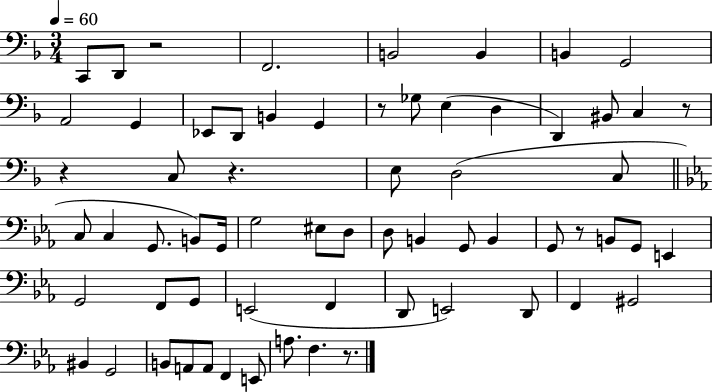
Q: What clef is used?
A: bass